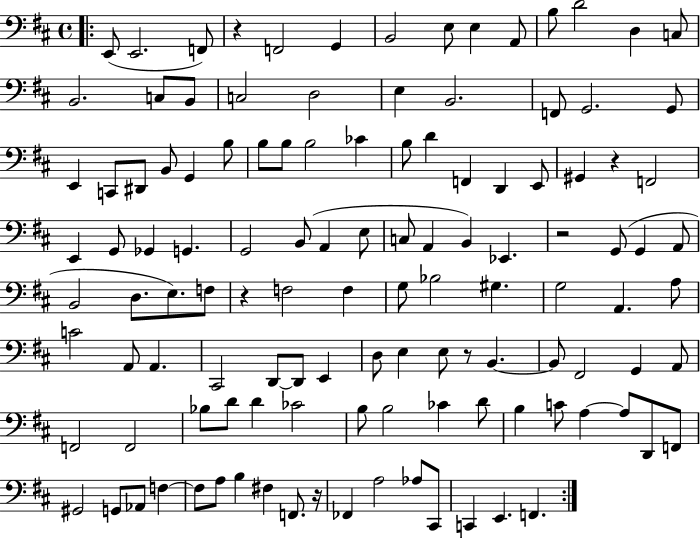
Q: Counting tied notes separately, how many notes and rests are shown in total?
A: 120